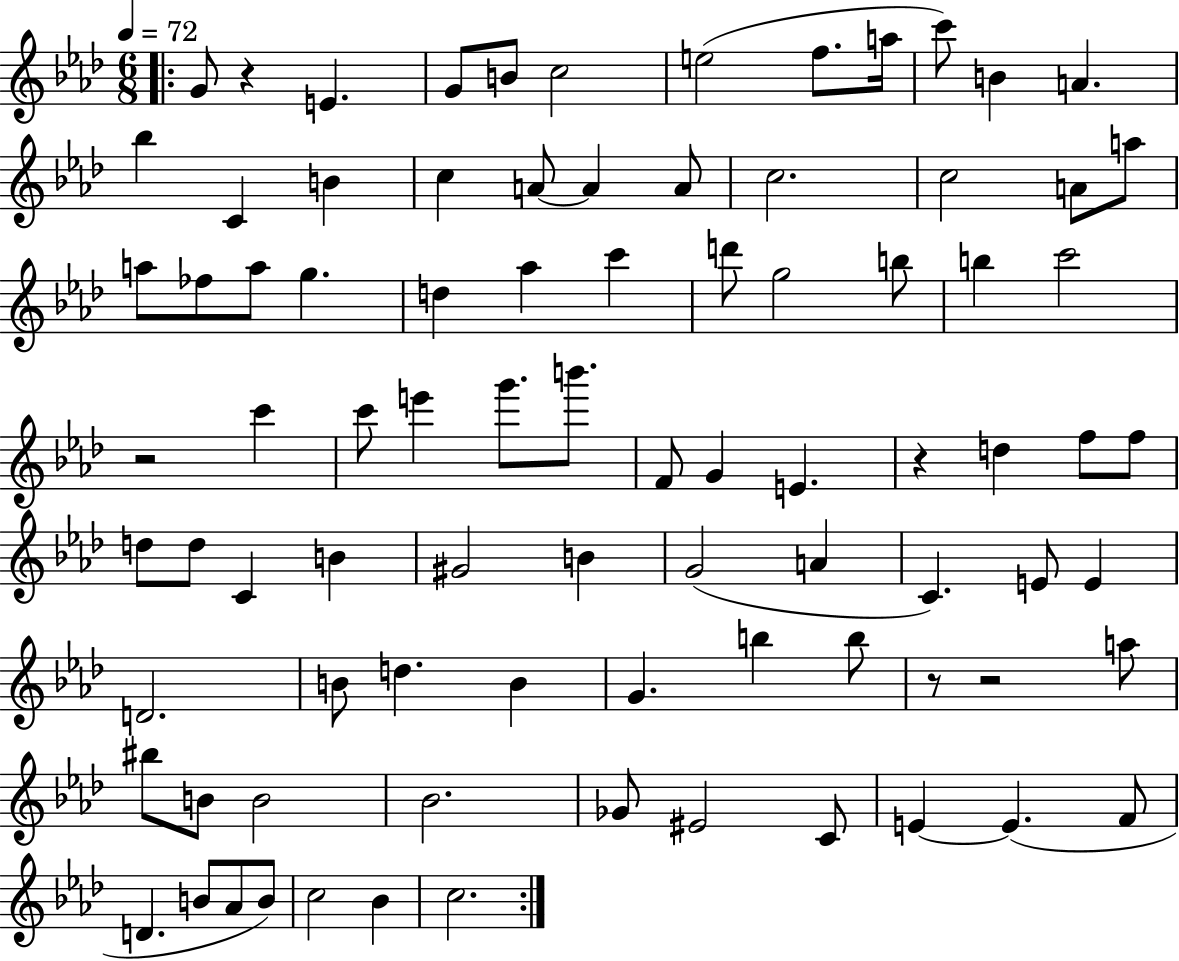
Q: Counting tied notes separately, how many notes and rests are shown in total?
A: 86